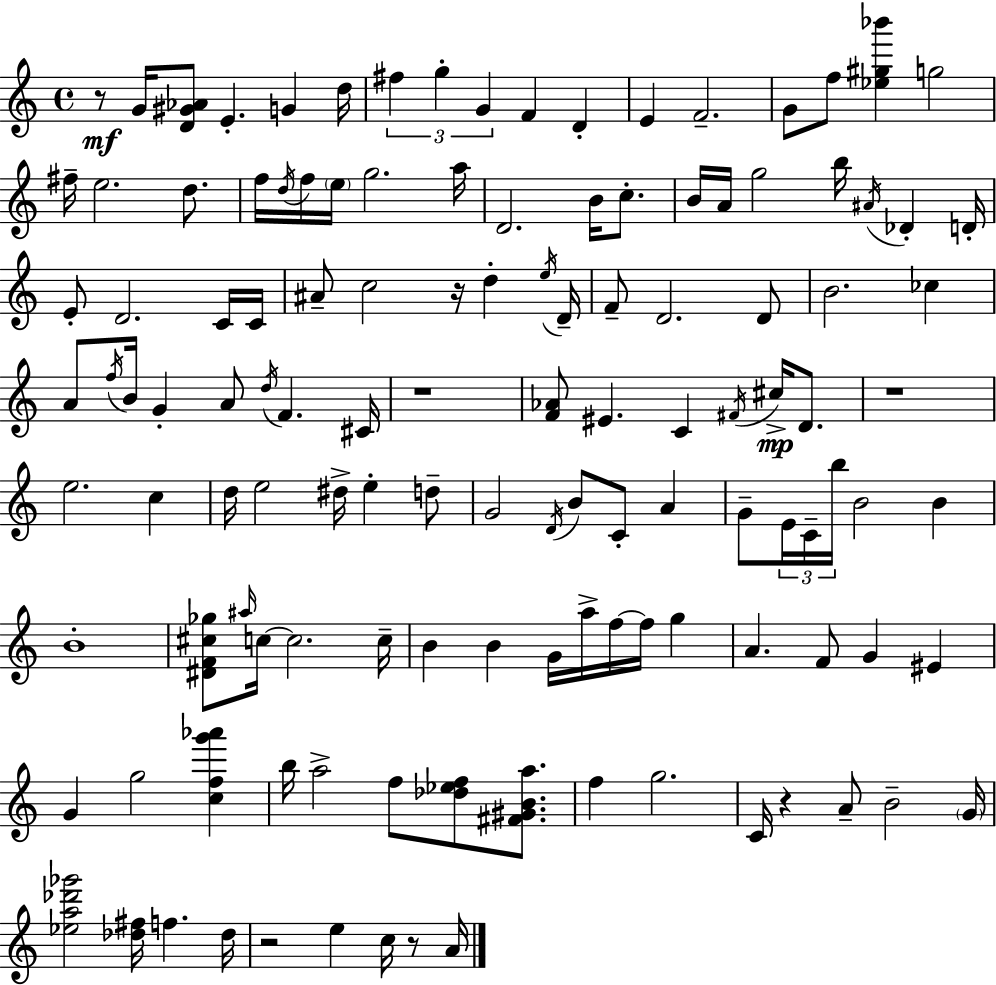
R/e G4/s [D4,G#4,Ab4]/e E4/q. G4/q D5/s 3(F#5/q G5/q G4/q) F4/q D4/q E4/q F4/h. G4/e F5/e [Eb5,G#5,Bb6]/q G5/h F#5/s E5/h. D5/e. F5/s {D5/s} F5/s E5/s G5/h. A5/s D4/h. B4/s C5/e. B4/s A4/s G5/h B5/s {A#4/s} Db4/q D4/s E4/e D4/h. C4/s C4/s A#4/e C5/h R/s D5/q {E5/s} D4/s F4/e D4/h. D4/e B4/h. Cb5/q A4/e {F5/s} B4/s G4/q A4/e {D5/s} F4/q. C#4/s R/w [F4,Ab4]/e E#4/q. C4/q {F#4/s} C#5/s D4/e. R/w E5/h. C5/q D5/s E5/h D#5/s E5/q D5/e G4/h {D4/s} B4/e C4/e A4/q G4/e 3(E4/s C4/s B5/s) B4/h B4/q B4/w [D#4,F4,C#5,Gb5]/e {A#5/s} C5/s C5/h. C5/s B4/q B4/q G4/s A5/s F5/s F5/s G5/q A4/q. F4/e G4/q E#4/q G4/q G5/h [C5,F5,G6,Ab6]/q B5/s A5/h F5/e [Db5,Eb5,F5]/e [F#4,G#4,B4,A5]/e. F5/q G5/h. C4/s R/q A4/e B4/h G4/s [Eb5,A5,Db6,Gb6]/h [Db5,F#5]/s F5/q. Db5/s R/h E5/q C5/s R/e A4/s